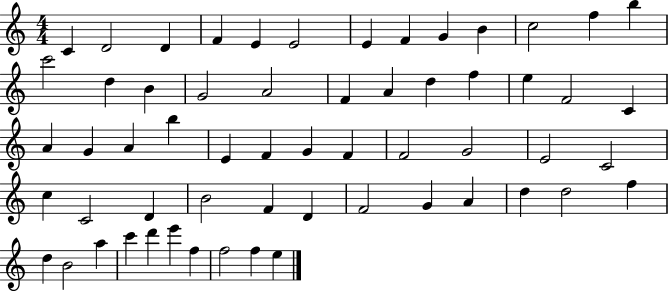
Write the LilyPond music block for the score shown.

{
  \clef treble
  \numericTimeSignature
  \time 4/4
  \key c \major
  c'4 d'2 d'4 | f'4 e'4 e'2 | e'4 f'4 g'4 b'4 | c''2 f''4 b''4 | \break c'''2 d''4 b'4 | g'2 a'2 | f'4 a'4 d''4 f''4 | e''4 f'2 c'4 | \break a'4 g'4 a'4 b''4 | e'4 f'4 g'4 f'4 | f'2 g'2 | e'2 c'2 | \break c''4 c'2 d'4 | b'2 f'4 d'4 | f'2 g'4 a'4 | d''4 d''2 f''4 | \break d''4 b'2 a''4 | c'''4 d'''4 e'''4 f''4 | f''2 f''4 e''4 | \bar "|."
}